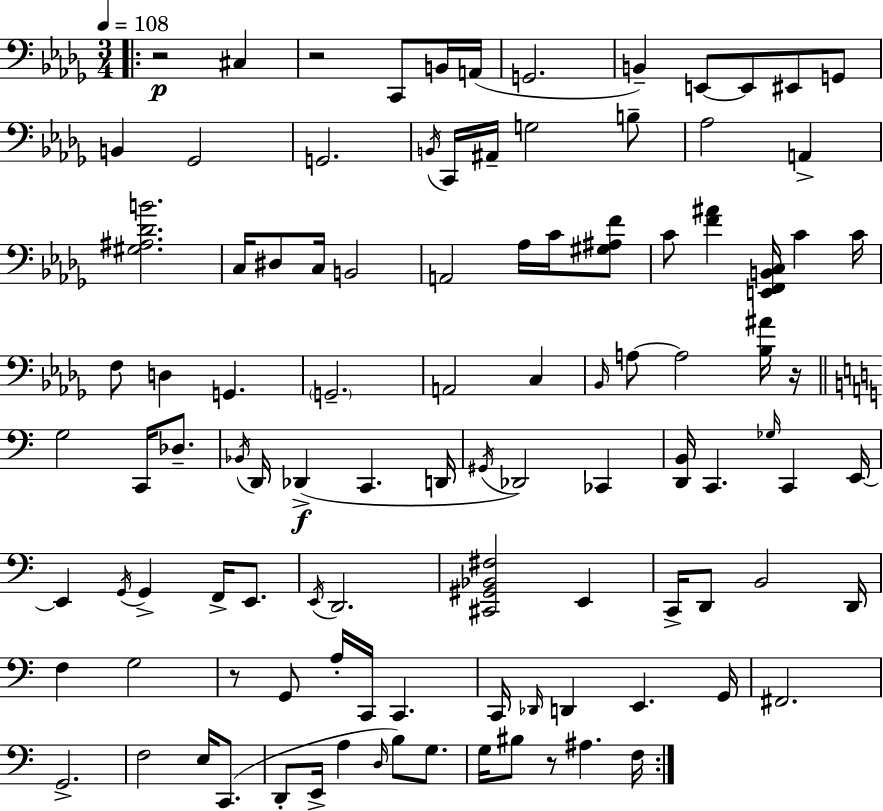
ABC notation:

X:1
T:
M:3/4
L:1/8
Q:1/4=108
K:Bbm clef=bass
|: !p!z4 ^C,2 | z4 C,, =B,,/2 (=A,,/2 | =G,,6 | !tenuto!=B,,2) =E,,- =E,, ^E,, =G,, |
=B,,2 G,,4 | =G,,6 | {/=B,,/2} C,,/2 !tenuto!^A,,/2 =G,4 !tenuto!=B, | A,4 !accent!=A,,2 |
[^G,^A,D=B]6 | C,/2 ^D, C,/2 =B,,4 | =A,,4 _A,/2 C/2 [^G,^A,F] | C [F^A]2 [=E,,F,,=B,,C,]/2 C2 C/2 |
F, =D,2 =G,,3 | !tenuto!=G,,6 | =A,,4 C,2 | {B,,/2} =A,- =A,4 [B,^A]/2 z/2 ||
K:C clef=bass
G,4 C,,/2 !tenuto!_D,3/2 | {/_B,,/2} D,,/2 (!f!!accent!_D,,2 C,,3 =D,,/2 | {/^G,,/2} _D,,4) _C,,2 | [D,,B,,]/2 C,,3 {_G,/2} C,,2 E,,/2- |
E,,2 {/G,,/2} !accent!G,,2 !accent!F,,/2 E,,3/2 | {/E,,/2} D,,6 | [^C,,^G,,_B,,^F,]4 E,,2 | !accent!C,,/2 D,, B,,4 D,,/2 |
F,2 G,4 | z G,, .A,/2 C,,/2 C,,3 | C,,/2 {_D,,/2} =D,,2 E,,3 G,,/2 | ^F,,6 |
!accent!G,,6 | F,4 E,/2 (C,,3/2 | .D,, !accent!E,,/2 A,2 {D,/2} B,) G,3/2 | G,/2 ^B, z ^A,3 F,/2 :|